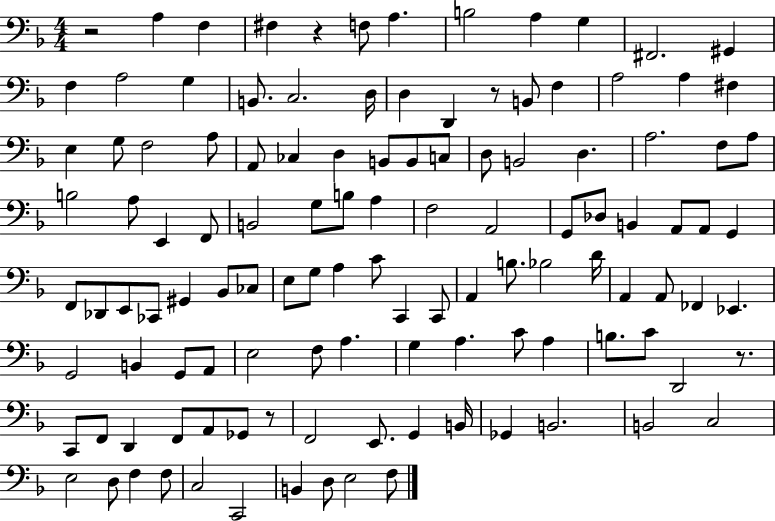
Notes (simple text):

R/h A3/q F3/q F#3/q R/q F3/e A3/q. B3/h A3/q G3/q F#2/h. G#2/q F3/q A3/h G3/q B2/e. C3/h. D3/s D3/q D2/q R/e B2/e F3/q A3/h A3/q F#3/q E3/q G3/e F3/h A3/e A2/e Cb3/q D3/q B2/e B2/e C3/e D3/e B2/h D3/q. A3/h. F3/e A3/e B3/h A3/e E2/q F2/e B2/h G3/e B3/e A3/q F3/h A2/h G2/e Db3/e B2/q A2/e A2/e G2/q F2/e Db2/e E2/e Cb2/e G#2/q Bb2/e Cb3/e E3/e G3/e A3/q C4/e C2/q C2/e A2/q B3/e. Bb3/h D4/s A2/q A2/e Fb2/q Eb2/q. G2/h B2/q G2/e A2/e E3/h F3/e A3/q. G3/q A3/q. C4/e A3/q B3/e. C4/e D2/h R/e. C2/e F2/e D2/q F2/e A2/e Gb2/e R/e F2/h E2/e. G2/q B2/s Gb2/q B2/h. B2/h C3/h E3/h D3/e F3/q F3/e C3/h C2/h B2/q D3/e E3/h F3/e